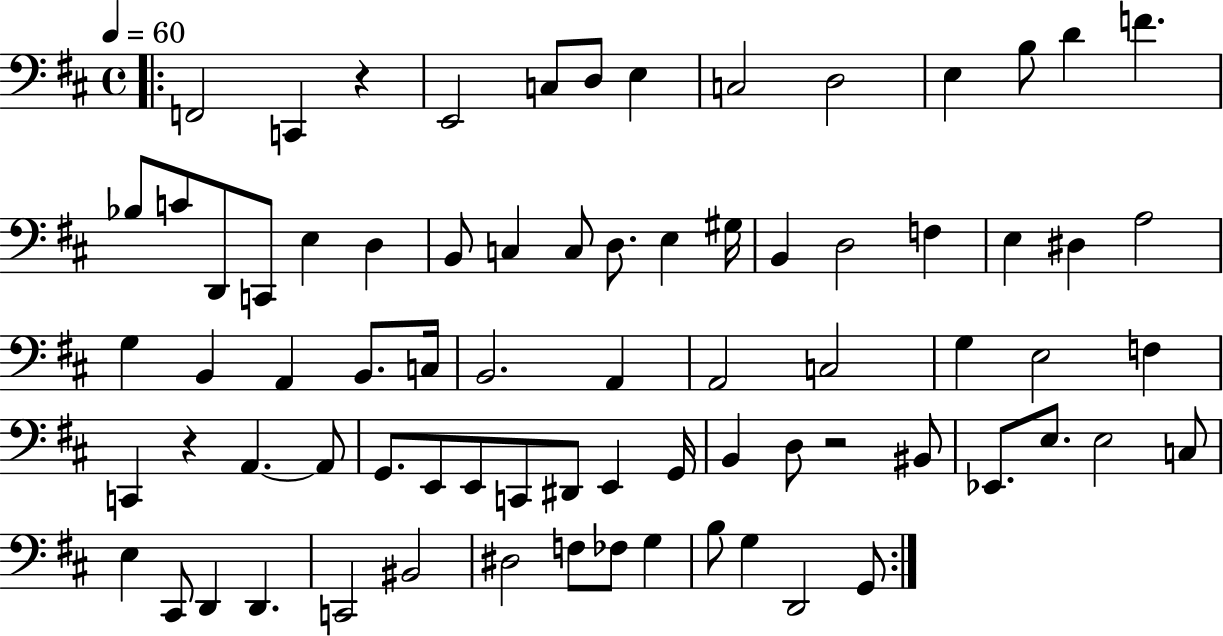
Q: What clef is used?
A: bass